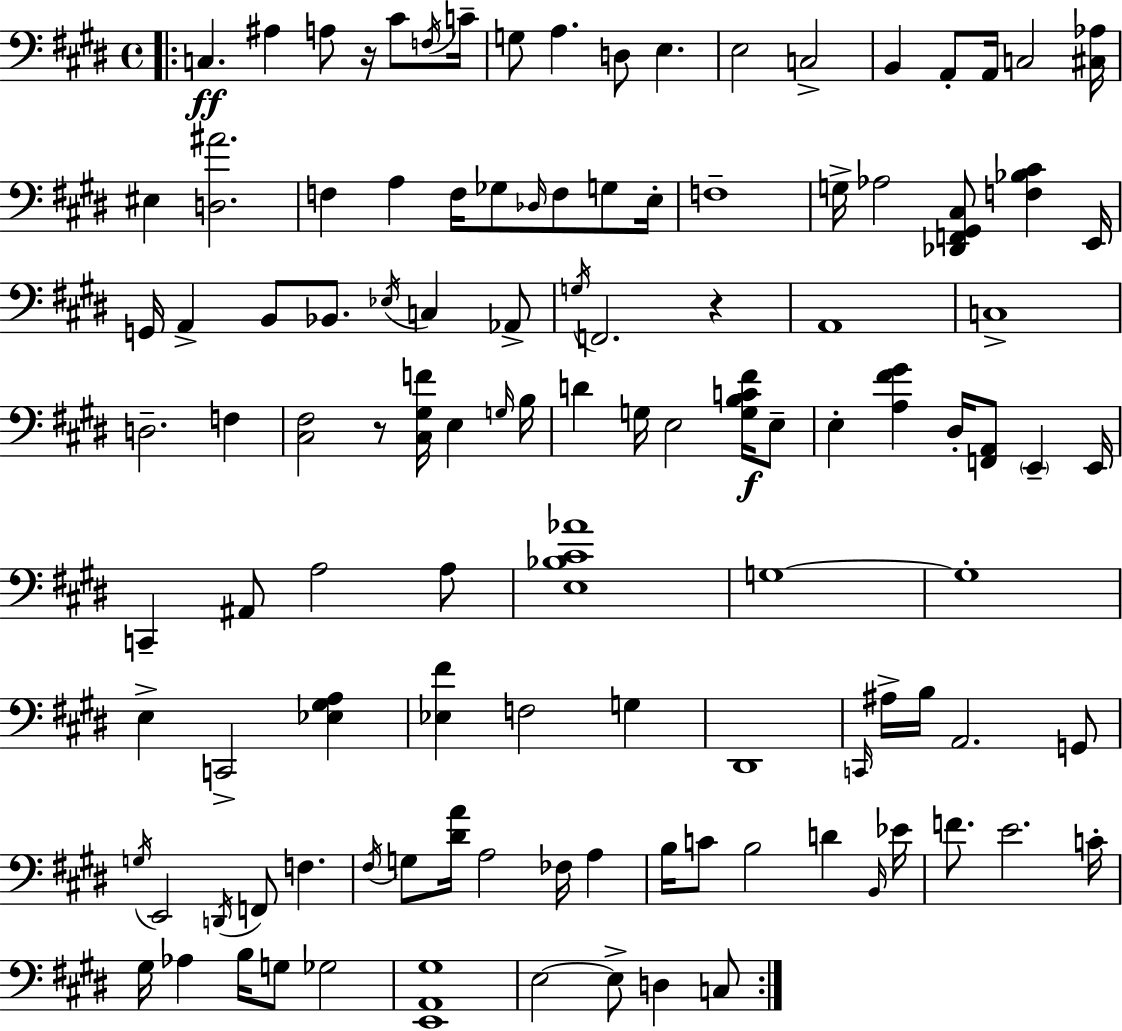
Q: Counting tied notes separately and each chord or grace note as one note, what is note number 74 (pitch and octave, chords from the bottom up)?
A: F3